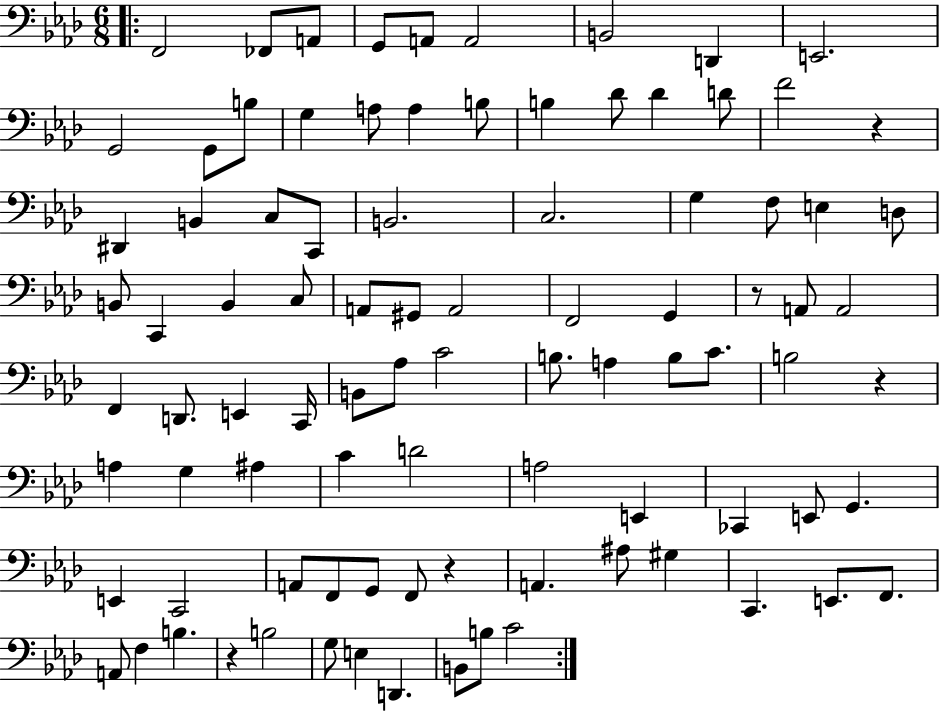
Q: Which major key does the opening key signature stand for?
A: Ab major